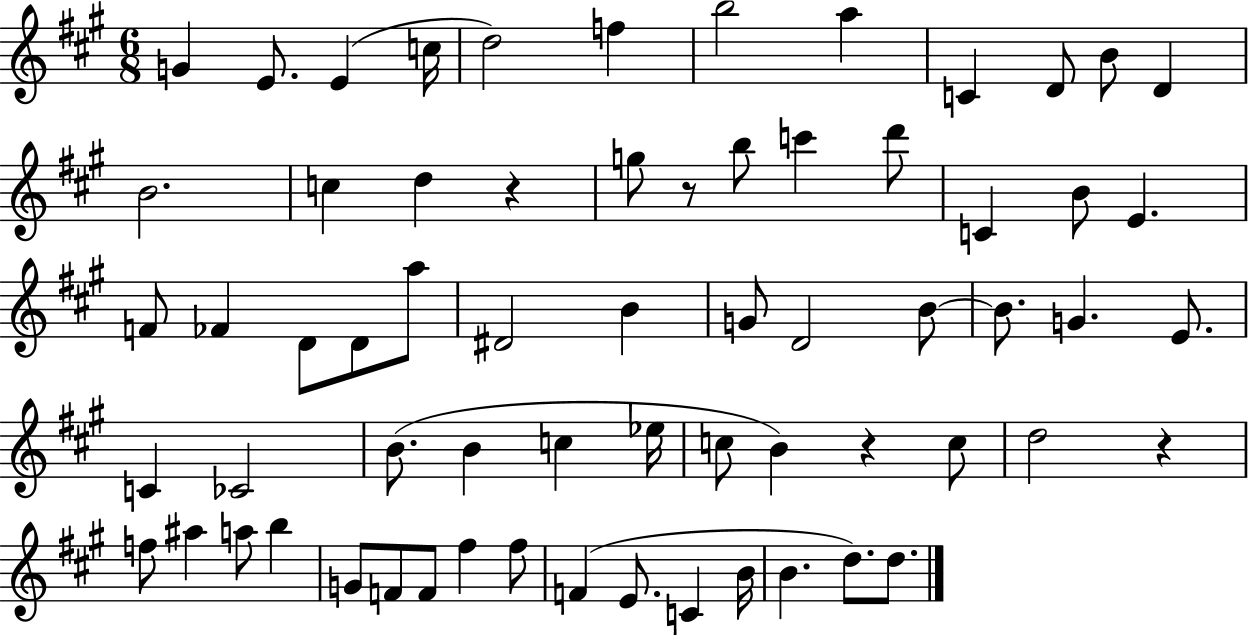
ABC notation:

X:1
T:
M:6/8
L:1/8
K:A
=G2 E3/2 (E2 =c/2 | d4) =f2 | b4 a2 | =C2 D B D2 |
B6 | =c2 d2 z2 | =g z b =c'2 d' | =C2 B E3 |
=F _F2 D D a | ^D4 B2 | =G D4 B- | B3/2 =G3 E3/2 |
=C2 _C4 | (B3/2 B2 =c2 _e/2 | =c B2) z2 =c | d4 z2 |
=f ^a2 =a b2 | =G =F =F ^f2 ^f | (=F2 E3/2 =C2 B/2 | B3 d3/2) d3/2 |]